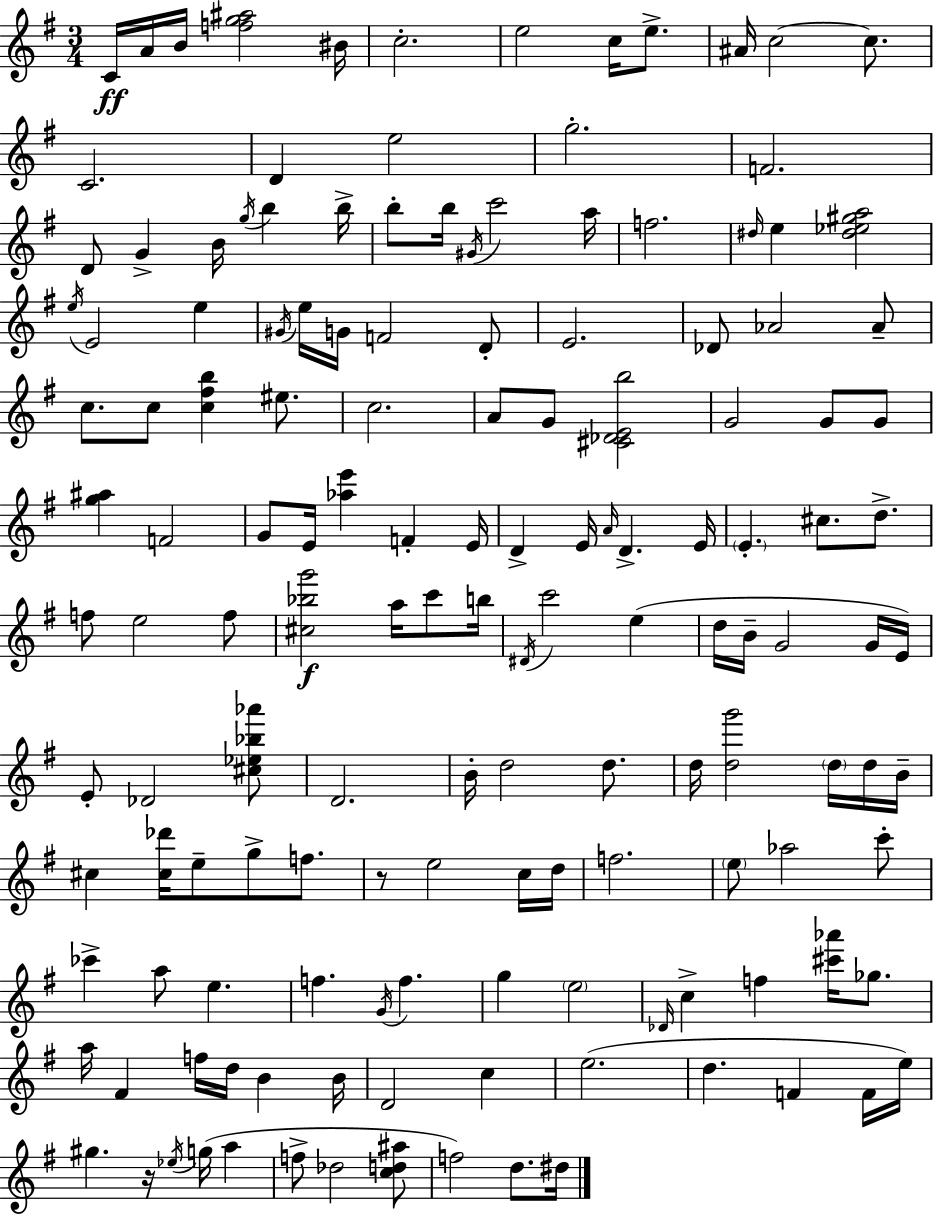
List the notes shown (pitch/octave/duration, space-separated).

C4/s A4/s B4/s [F5,G5,A#5]/h B#4/s C5/h. E5/h C5/s E5/e. A#4/s C5/h C5/e. C4/h. D4/q E5/h G5/h. F4/h. D4/e G4/q B4/s {G5/s} B5/q B5/s B5/e B5/s {G#4/s} C6/h A5/s F5/h. {D#5/s} E5/q [D#5,Eb5,G#5,A5]/h {E5/s} E4/h E5/q {G#4/s} E5/s G4/s F4/h D4/e E4/h. Db4/e Ab4/h Ab4/e C5/e. C5/e [C5,F#5,B5]/q E#5/e. C5/h. A4/e G4/e [C#4,Db4,E4,B5]/h G4/h G4/e G4/e [G5,A#5]/q F4/h G4/e E4/s [Ab5,E6]/q F4/q E4/s D4/q E4/s {A4/s} D4/q. E4/s E4/q. C#5/e. D5/e. F5/e E5/h F5/e [C#5,Bb5,G6]/h A5/s C6/e B5/s {D#4/s} C6/h E5/q D5/s B4/s G4/h G4/s E4/s E4/e Db4/h [C#5,Eb5,Bb5,Ab6]/e D4/h. B4/s D5/h D5/e. D5/s [D5,G6]/h D5/s D5/s B4/s C#5/q [C#5,Db6]/s E5/e G5/e F5/e. R/e E5/h C5/s D5/s F5/h. E5/e Ab5/h C6/e Cb6/q A5/e E5/q. F5/q. {G4/s} F5/q. G5/q E5/h {Db4/s} C5/q F5/q [C#6,Ab6]/s Gb5/e. A5/s F#4/q F5/s D5/s B4/q B4/s D4/h C5/q E5/h. D5/q. F4/q F4/s E5/s G#5/q. R/s {Eb5/s} G5/s A5/q F5/e Db5/h [C5,D5,A#5]/e F5/h D5/e. D#5/s